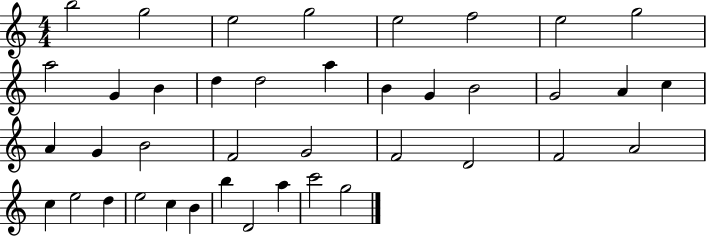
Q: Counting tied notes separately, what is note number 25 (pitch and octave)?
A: G4